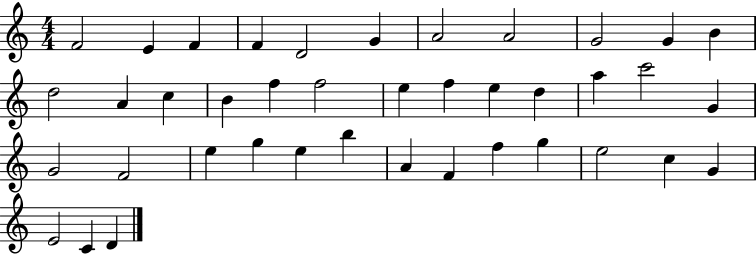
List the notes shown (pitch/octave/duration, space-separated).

F4/h E4/q F4/q F4/q D4/h G4/q A4/h A4/h G4/h G4/q B4/q D5/h A4/q C5/q B4/q F5/q F5/h E5/q F5/q E5/q D5/q A5/q C6/h G4/q G4/h F4/h E5/q G5/q E5/q B5/q A4/q F4/q F5/q G5/q E5/h C5/q G4/q E4/h C4/q D4/q